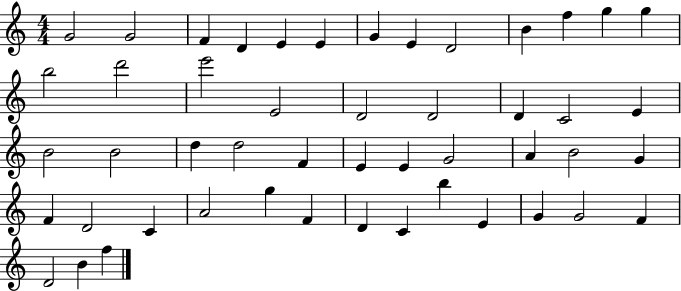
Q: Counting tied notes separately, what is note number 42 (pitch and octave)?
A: B5